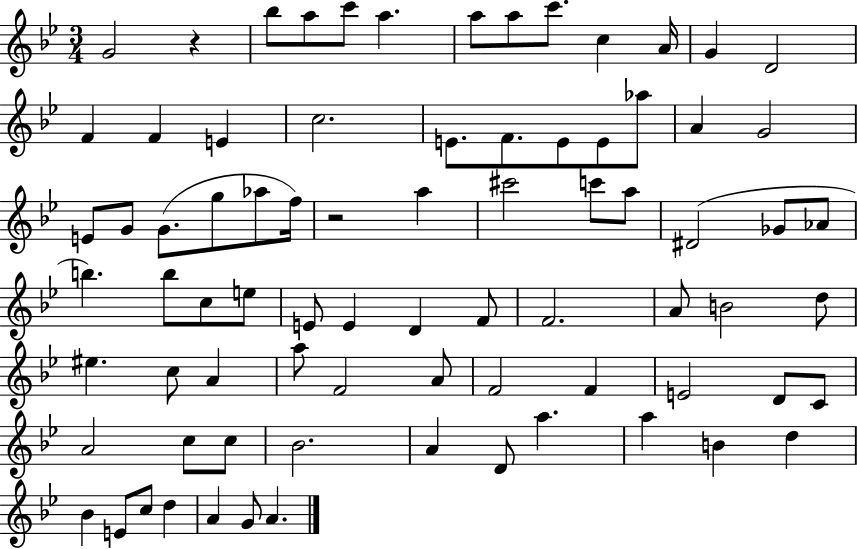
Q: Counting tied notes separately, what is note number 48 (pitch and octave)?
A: D5